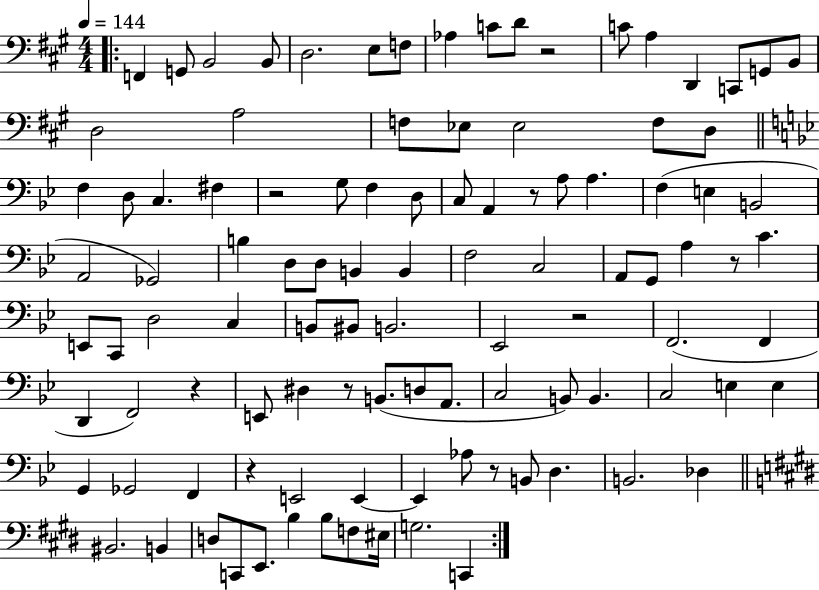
X:1
T:
M:4/4
L:1/8
Q:1/4=144
K:A clef=bass
|: =F,,2 =G,, B,,4 B,, | D,6 E, =F, | _A,2 =C D z4 | =C A,2 D,,2 =C,, =G,, B,, |
D,4 A,4 | =F, _E, _E,4 =F, D, ||
K:Gm clef=bass
F,2 D, C,3 ^F,2 | z4 G, F,2 D, | C, A,,2 z A, A,3 | (F,2 =E,2 =B,,4 |
A,,4 _G,,4) | =B,2 D, D, =B,,2 =B,,2 | F,4 C,4 | A,, G,, A,2 z C3 |
=E,, C,, D,4 C,2 | =B,, ^B,, =B,,6 | E,,4 z4 | (F,,6 F,,2 |
D,,2 F,,4) z2 | =E,, ^D,2 z (=B,,3/2 =D, A,,3/2 | C,4 =B,,) =B,,3 | C,4 =E,2 =E,2 |
G,,2 _G,,4 F,,2 | z2 =E,,4 =E,,2- | =E,,2 _A, z =B,, D,3 | =B,,6 _D,2 ||
K:E clef=bass
^B,,6 =B,,2 | =D, =C,, E,,3/2 B,2 B, =F, ^E,/2 | =G,6 =C,,2 :|